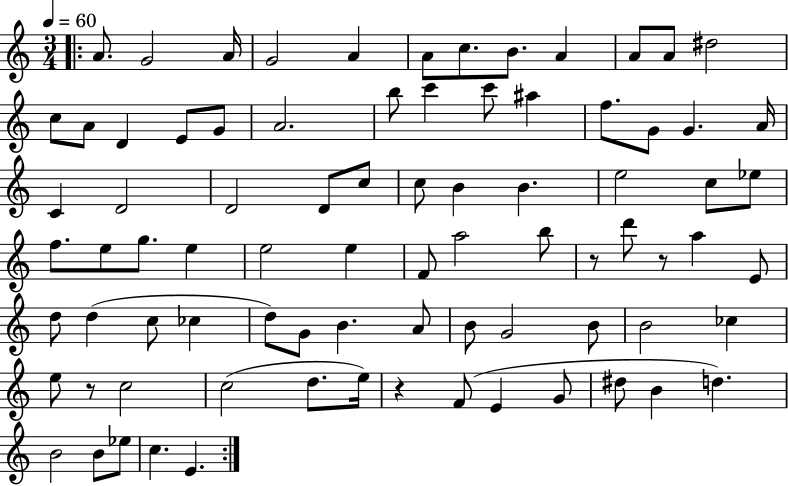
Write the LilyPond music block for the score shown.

{
  \clef treble
  \numericTimeSignature
  \time 3/4
  \key c \major
  \tempo 4 = 60
  \repeat volta 2 { \bar ".|:" a'8. g'2 a'16 | g'2 a'4 | a'8 c''8. b'8. a'4 | a'8 a'8 dis''2 | \break c''8 a'8 d'4 e'8 g'8 | a'2. | b''8 c'''4 c'''8 ais''4 | f''8. g'8 g'4. a'16 | \break c'4 d'2 | d'2 d'8 c''8 | c''8 b'4 b'4. | e''2 c''8 ees''8 | \break f''8. e''8 g''8. e''4 | e''2 e''4 | f'8 a''2 b''8 | r8 d'''8 r8 a''4 e'8 | \break d''8 d''4( c''8 ces''4 | d''8) g'8 b'4. a'8 | b'8 g'2 b'8 | b'2 ces''4 | \break e''8 r8 c''2 | c''2( d''8. e''16) | r4 f'8( e'4 g'8 | dis''8 b'4 d''4.) | \break b'2 b'8 ees''8 | c''4. e'4. | }
}